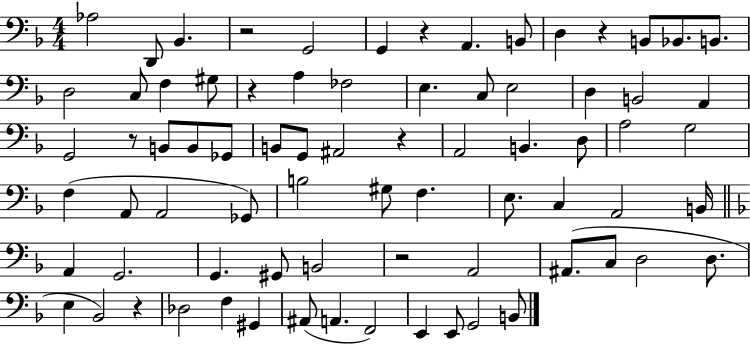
{
  \clef bass
  \numericTimeSignature
  \time 4/4
  \key f \major
  aes2 d,8 bes,4. | r2 g,2 | g,4 r4 a,4. b,8 | d4 r4 b,8 bes,8. b,8. | \break d2 c8 f4 gis8 | r4 a4 fes2 | e4. c8 e2 | d4 b,2 a,4 | \break g,2 r8 b,8 b,8 ges,8 | b,8 g,8 ais,2 r4 | a,2 b,4. d8 | a2 g2 | \break f4( a,8 a,2 ges,8) | b2 gis8 f4. | e8. c4 a,2 b,16 | \bar "||" \break \key f \major a,4 g,2. | g,4. gis,8 b,2 | r2 a,2 | ais,8.( c8 d2 d8. | \break e4 bes,2) r4 | des2 f4 gis,4 | ais,8( a,4. f,2) | e,4 e,8 g,2 b,8 | \break \bar "|."
}